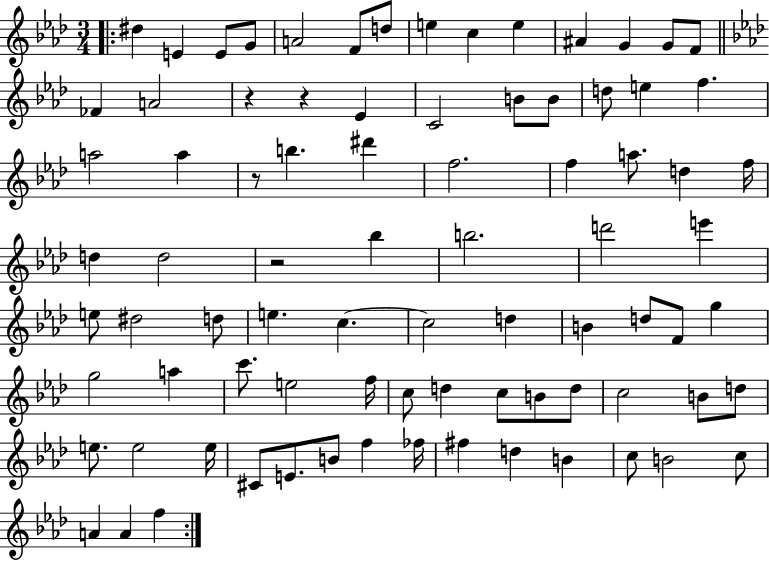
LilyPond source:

{
  \clef treble
  \numericTimeSignature
  \time 3/4
  \key aes \major
  \repeat volta 2 { \bar ".|:" dis''4 e'4 e'8 g'8 | a'2 f'8 d''8 | e''4 c''4 e''4 | ais'4 g'4 g'8 f'8 | \break \bar "||" \break \key f \minor fes'4 a'2 | r4 r4 ees'4 | c'2 b'8 b'8 | d''8 e''4 f''4. | \break a''2 a''4 | r8 b''4. dis'''4 | f''2. | f''4 a''8. d''4 f''16 | \break d''4 d''2 | r2 bes''4 | b''2. | d'''2 e'''4 | \break e''8 dis''2 d''8 | e''4. c''4.~ | c''2 d''4 | b'4 d''8 f'8 g''4 | \break g''2 a''4 | c'''8. e''2 f''16 | c''8 d''4 c''8 b'8 d''8 | c''2 b'8 d''8 | \break e''8. e''2 e''16 | cis'8 e'8. b'8 f''4 fes''16 | fis''4 d''4 b'4 | c''8 b'2 c''8 | \break a'4 a'4 f''4 | }
}